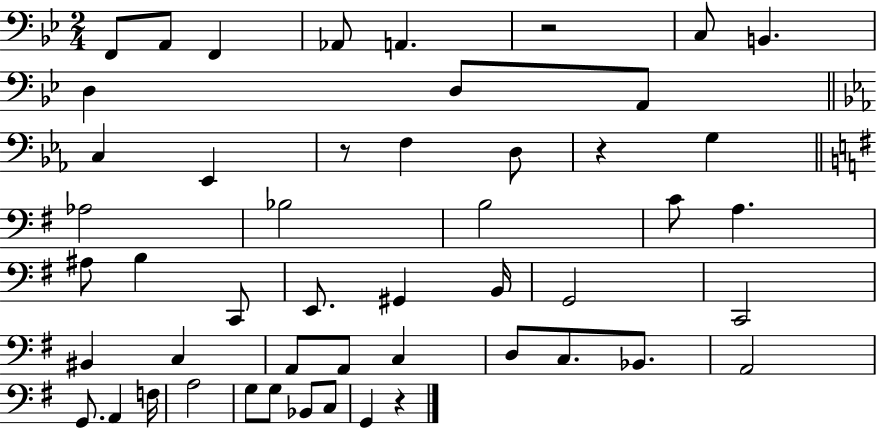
X:1
T:
M:2/4
L:1/8
K:Bb clef=bass
F,, A,, F,,2 | _A,, =A,,3 | z4 | C, =B,,3 |
D,2 D, A,, ||
K:Cm clef=bass
C,2 E,,2 | z F,2 D, | z2 G,2 ||
K:G clef=bass
_A,4 | _B,4 | B,4 | C A,3 |
^A, B,2 C,, | E,,3/2 ^G,,2 B,,/2 | G,,4 | C,,4 |
^B,,2 C,2 | A,, A,, C,2 | D, C,3/2 _B,,3/2 | A,,4 |
G,,3/2 A,,2 =F,/2 | A,4 | G, G, _B,, C, | G,,2 z2 |]